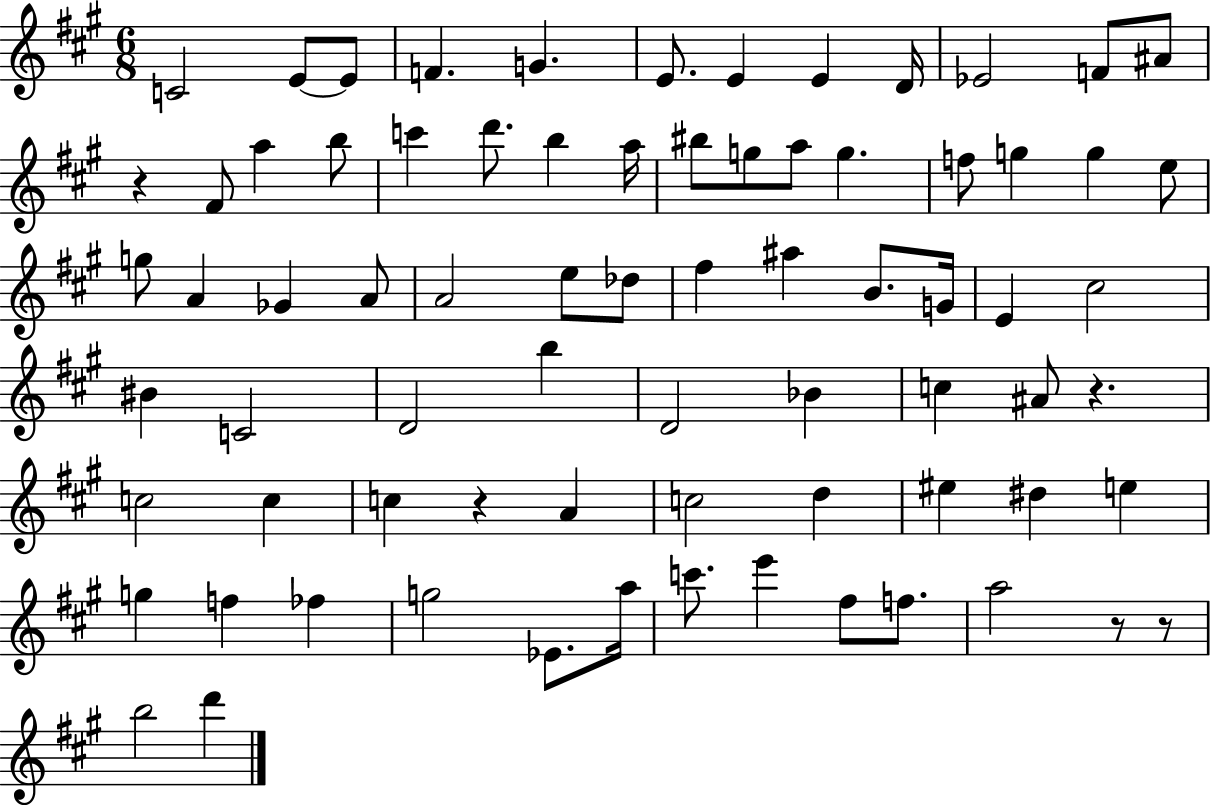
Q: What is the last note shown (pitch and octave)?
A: D6